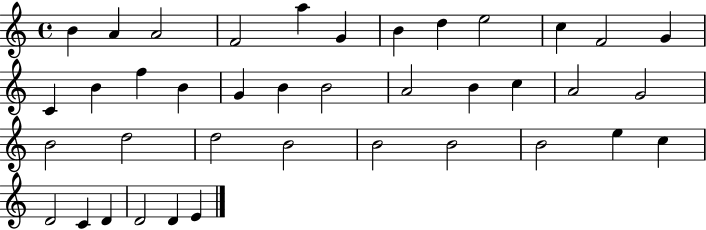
{
  \clef treble
  \time 4/4
  \defaultTimeSignature
  \key c \major
  b'4 a'4 a'2 | f'2 a''4 g'4 | b'4 d''4 e''2 | c''4 f'2 g'4 | \break c'4 b'4 f''4 b'4 | g'4 b'4 b'2 | a'2 b'4 c''4 | a'2 g'2 | \break b'2 d''2 | d''2 b'2 | b'2 b'2 | b'2 e''4 c''4 | \break d'2 c'4 d'4 | d'2 d'4 e'4 | \bar "|."
}